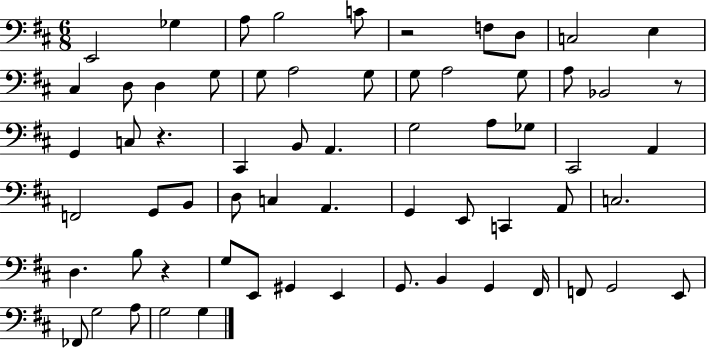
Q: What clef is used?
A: bass